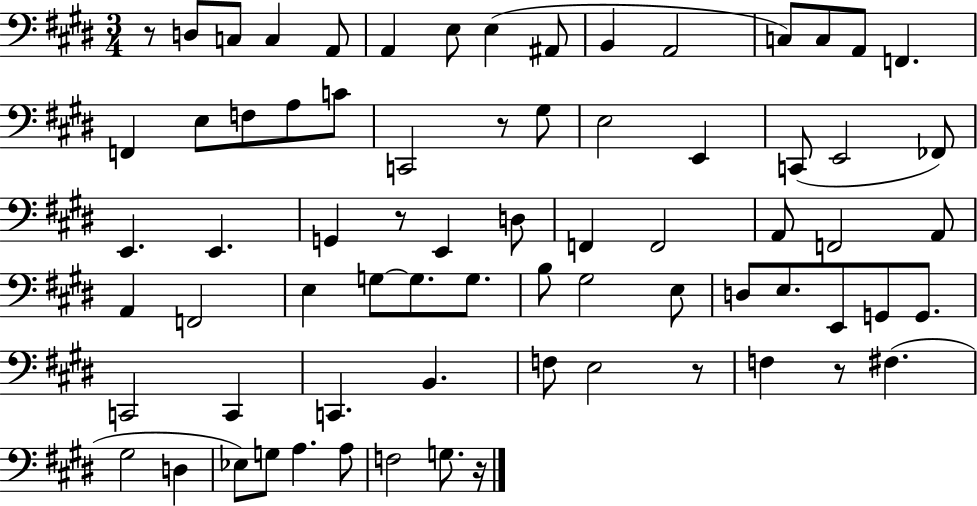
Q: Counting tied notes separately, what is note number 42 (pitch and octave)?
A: G3